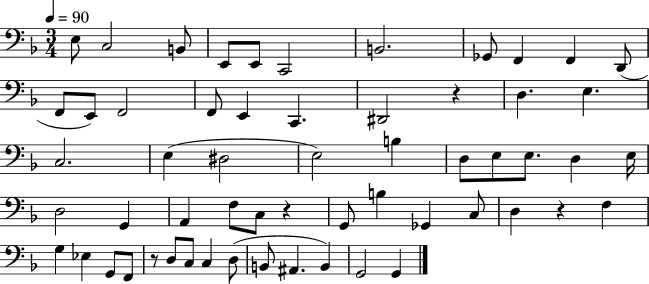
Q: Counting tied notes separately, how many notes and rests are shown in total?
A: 58